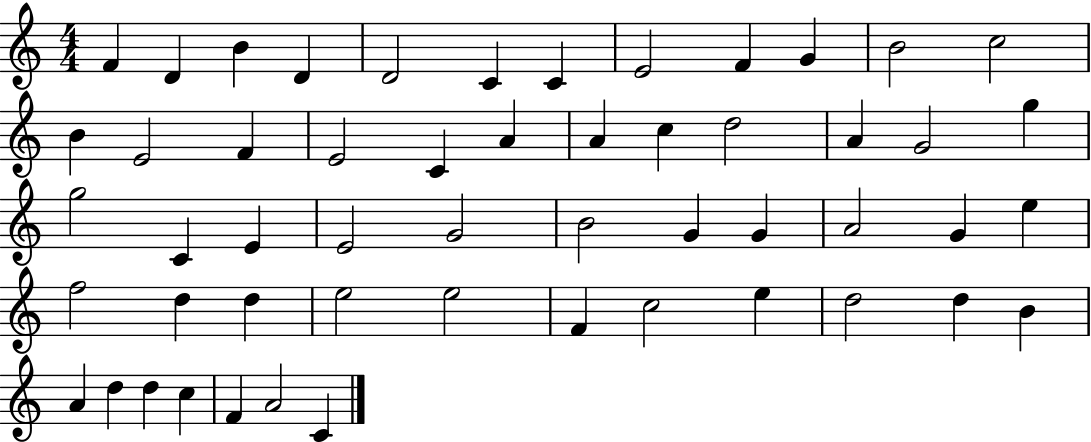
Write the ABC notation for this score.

X:1
T:
M:4/4
L:1/8
K:C
F2 D2 B2 D2 | D4 C2 C2 | E4 F2 G2 | B4 c4 |
B2 E4 F2 | E4 C2 A2 | A2 c2 d4 | A2 G4 g2 |
g4 C2 E2 | E4 G4 | B4 G2 G2 | A4 G2 e2 |
f4 d2 d2 | e4 e4 | F2 c4 e2 | d4 d2 B2 |
A2 d2 d2 c2 | F2 A4 C2 |]